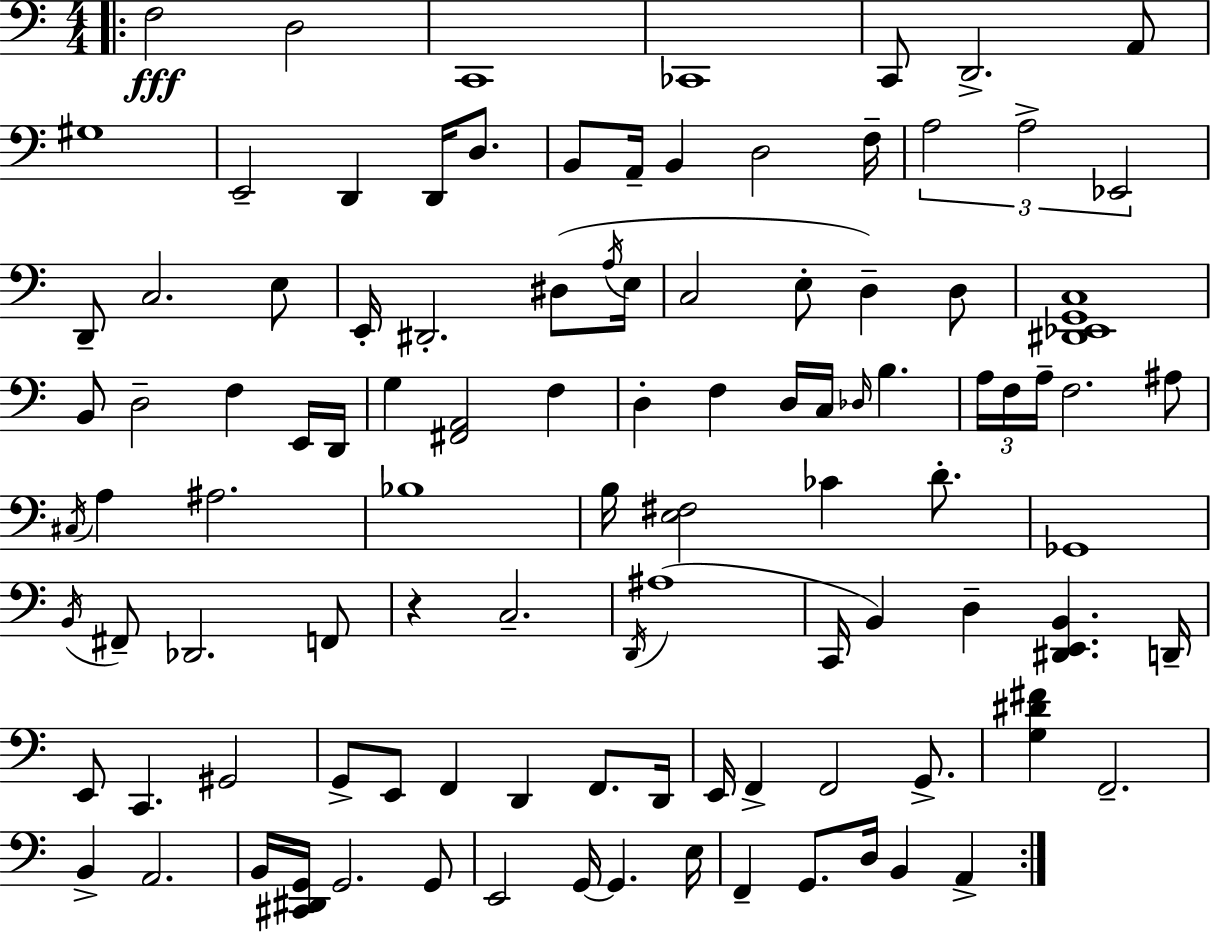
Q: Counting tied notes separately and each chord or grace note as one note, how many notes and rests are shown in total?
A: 104